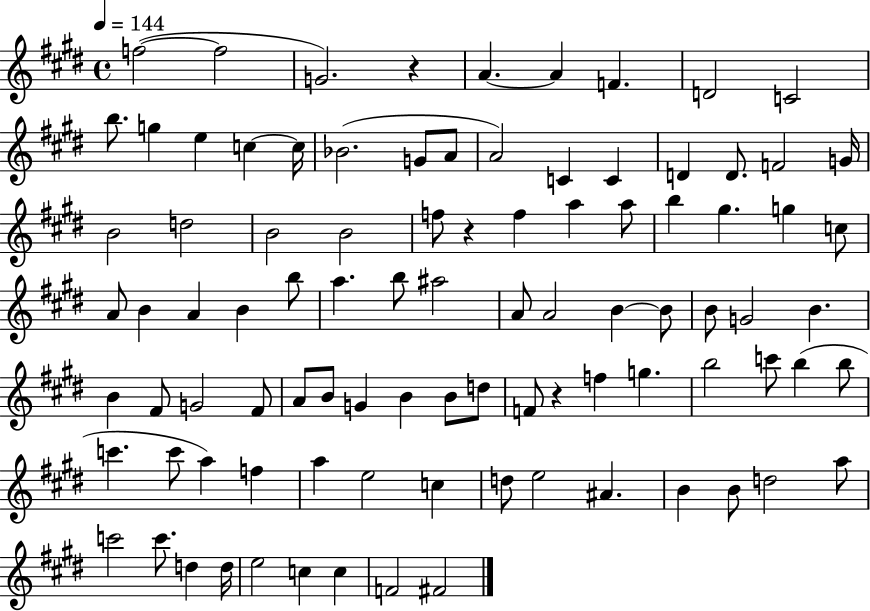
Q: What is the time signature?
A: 4/4